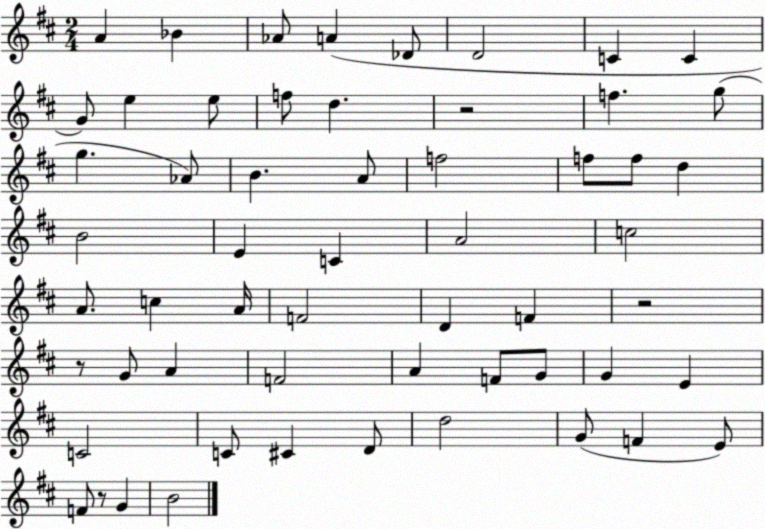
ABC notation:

X:1
T:
M:2/4
L:1/8
K:D
A2 _B2 | _A (=A2 _D | D4 | =C2 =C2 |
G) e2 e | =f d3 | z4 | =f3 (g |
g3 _A) | B3 A | =f4 | =f =f d2 |
B4 | E2 =C2 | A4 | =c4 |
A3/2 =c2 A/2 | =F4 | D2 =F2 | z4 |
z G A2 | =F4 | A2 =F G | G2 E2 |
=C4 | =C ^C2 D | d4 | (G =F2 E) |
=F z G2 | B4 |]